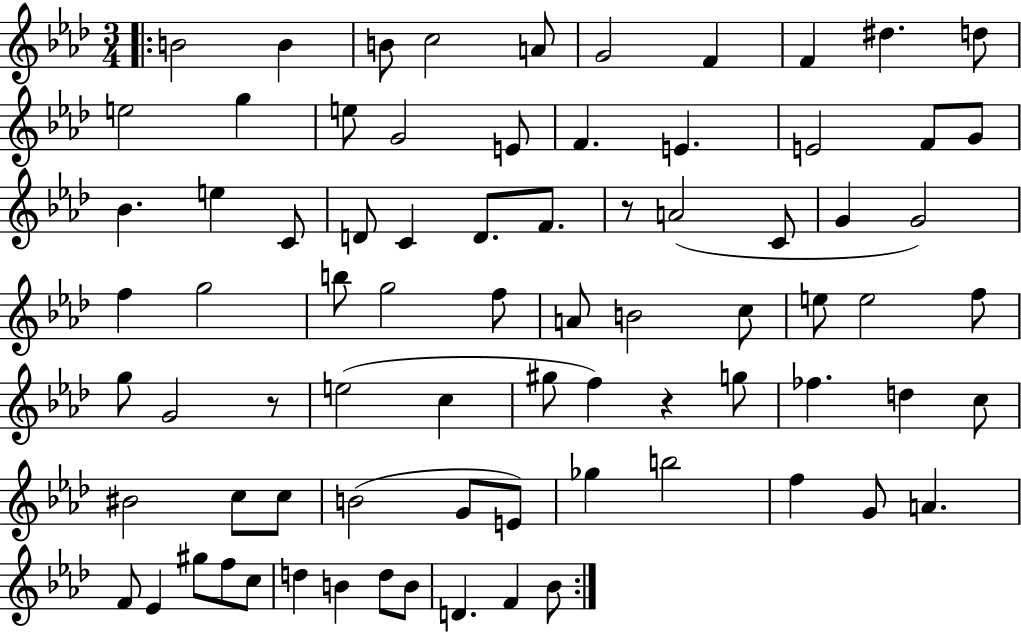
X:1
T:
M:3/4
L:1/8
K:Ab
|: =B4 =B2 | =B c4 =A | G4 F2 | F2 ^d3 =d |
=e4 g2 | =e G4 =E | F3 =E3 | =E4 F G |
B3 =e2 C | =D C2 =D3/2 F3/2 | z (=A4 C | G2 G4) |
f2 g4 | =b g4 f | =A =B4 c | =e =e4 f |
g G4 z | (=e4 c2 | ^g f2) z2 =g | _f3 =d2 c |
^B4 c c | (=B4 G =E) | _g2 =b4 | f2 G =A3 |
F E2 ^g f c | =d2 =B2 =d =B | =D3 F2 B :|